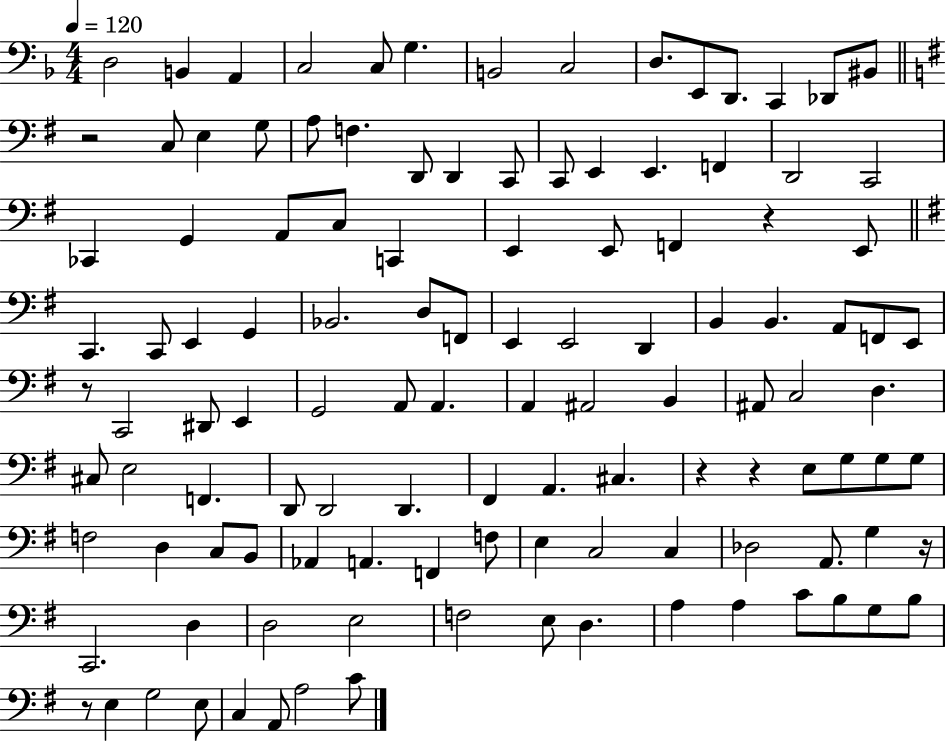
D3/h B2/q A2/q C3/h C3/e G3/q. B2/h C3/h D3/e. E2/e D2/e. C2/q Db2/e B#2/e R/h C3/e E3/q G3/e A3/e F3/q. D2/e D2/q C2/e C2/e E2/q E2/q. F2/q D2/h C2/h Cb2/q G2/q A2/e C3/e C2/q E2/q E2/e F2/q R/q E2/e C2/q. C2/e E2/q G2/q Bb2/h. D3/e F2/e E2/q E2/h D2/q B2/q B2/q. A2/e F2/e E2/e R/e C2/h D#2/e E2/q G2/h A2/e A2/q. A2/q A#2/h B2/q A#2/e C3/h D3/q. C#3/e E3/h F2/q. D2/e D2/h D2/q. F#2/q A2/q. C#3/q. R/q R/q E3/e G3/e G3/e G3/e F3/h D3/q C3/e B2/e Ab2/q A2/q. F2/q F3/e E3/q C3/h C3/q Db3/h A2/e. G3/q R/s C2/h. D3/q D3/h E3/h F3/h E3/e D3/q. A3/q A3/q C4/e B3/e G3/e B3/e R/e E3/q G3/h E3/e C3/q A2/e A3/h C4/e